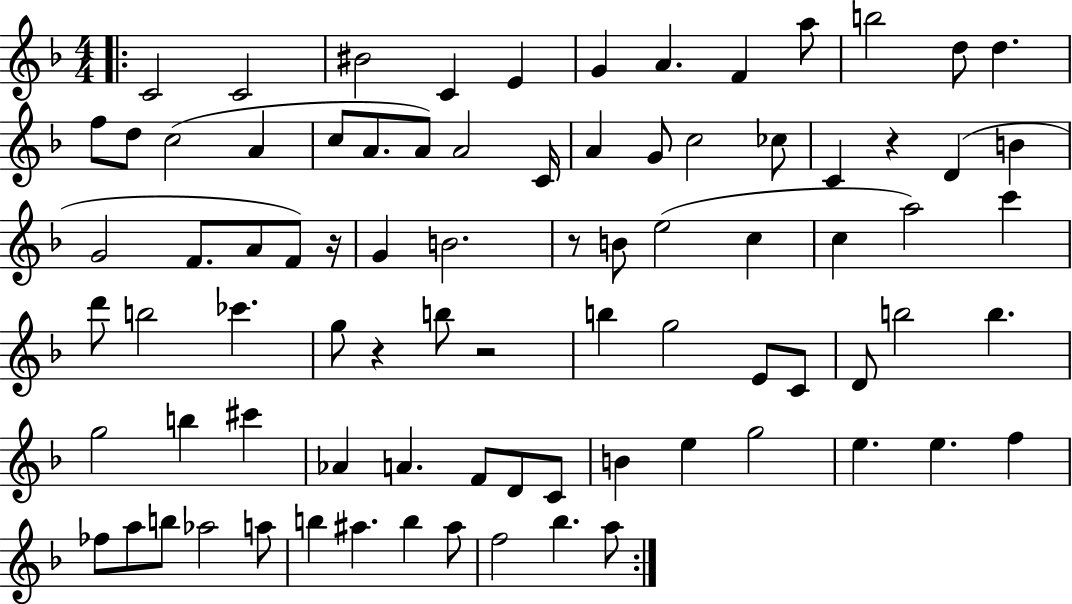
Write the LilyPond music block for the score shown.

{
  \clef treble
  \numericTimeSignature
  \time 4/4
  \key f \major
  \repeat volta 2 { \bar ".|:" c'2 c'2 | bis'2 c'4 e'4 | g'4 a'4. f'4 a''8 | b''2 d''8 d''4. | \break f''8 d''8 c''2( a'4 | c''8 a'8. a'8) a'2 c'16 | a'4 g'8 c''2 ces''8 | c'4 r4 d'4( b'4 | \break g'2 f'8. a'8 f'8) r16 | g'4 b'2. | r8 b'8 e''2( c''4 | c''4 a''2) c'''4 | \break d'''8 b''2 ces'''4. | g''8 r4 b''8 r2 | b''4 g''2 e'8 c'8 | d'8 b''2 b''4. | \break g''2 b''4 cis'''4 | aes'4 a'4. f'8 d'8 c'8 | b'4 e''4 g''2 | e''4. e''4. f''4 | \break fes''8 a''8 b''8 aes''2 a''8 | b''4 ais''4. b''4 ais''8 | f''2 bes''4. a''8 | }
}